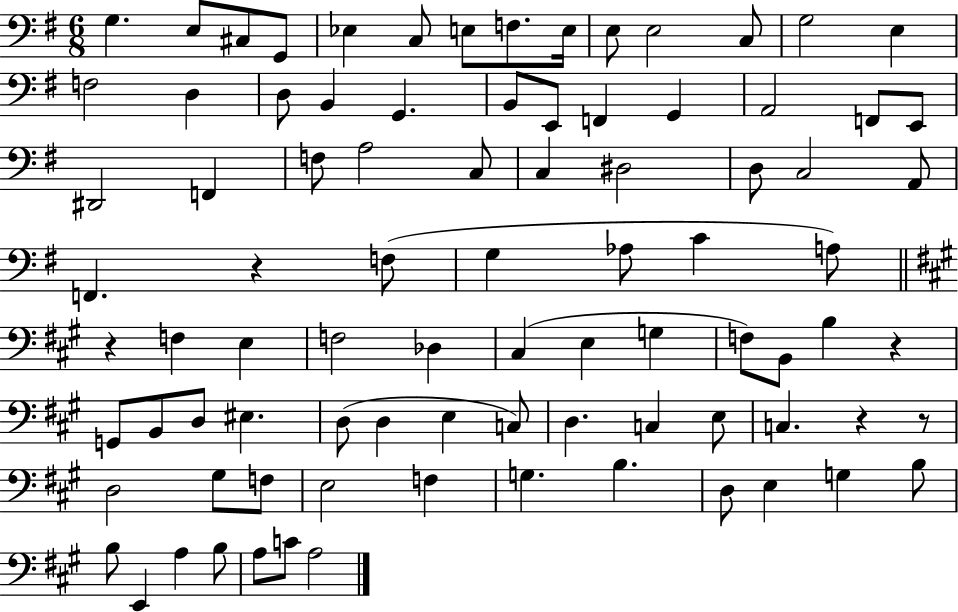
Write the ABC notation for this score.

X:1
T:
M:6/8
L:1/8
K:G clef=bass
G,3 E, ^C, G,, | _E,2 C, =E, =F,3/2 =E,/2 | E, E,4 C, | G,4 E,2 |
=F,4 D,2 | D, B,,2 G,,3 | B,, E,, =F,,2 G,,2 | A,,4 =F,, E,, |
^D,,4 =F,,2 | =F, A,4 C, | C,2 ^D,4 | D, C,4 A,, |
=F,,3 z2 (=F, | G,2 _A, C2 =A,) ||
K:A clef=bass
z2 =F,2 E,2 | =F,4 _D,2 | (C,2 E,2 =G,2 | =F,) B,, B,2 z2 |
=G,, B,, D, ^E,3 | (D, D,2 E,2 =C,) | D,3 =C,2 E, | =C,3 z2 z |
D,4 G, =F, | E,4 =F,2 | =G,3 B,3 | D, E,2 =G,2 B, |
B, E,,2 A,2 B, | A, =C A,4 |]